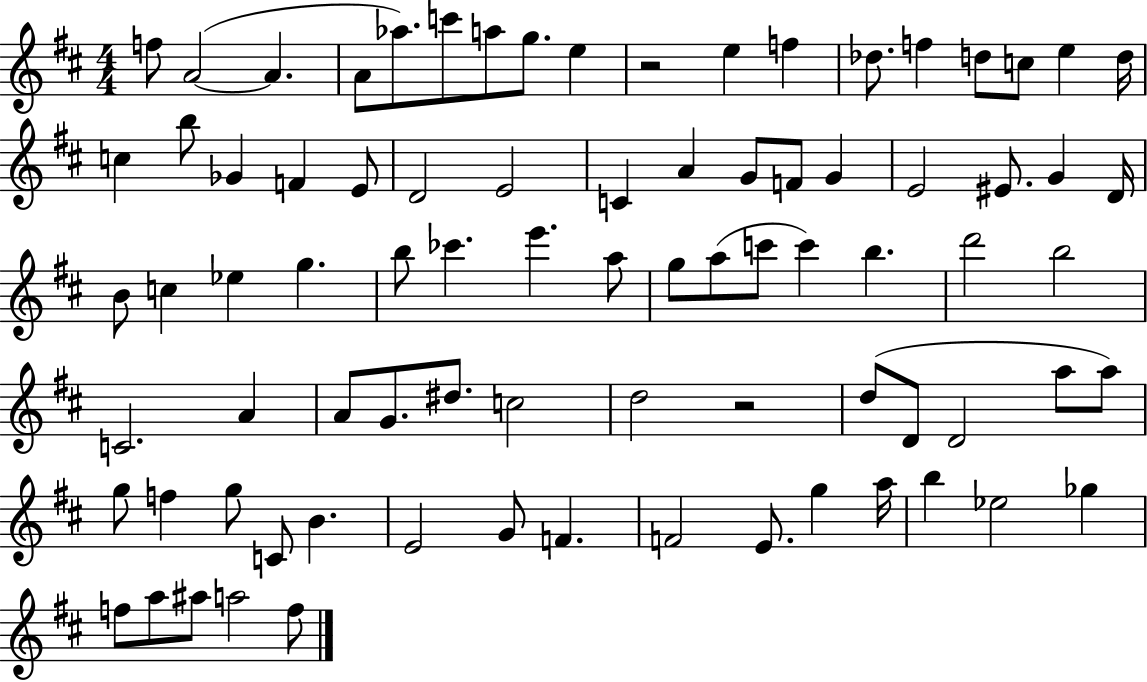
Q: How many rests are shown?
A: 2